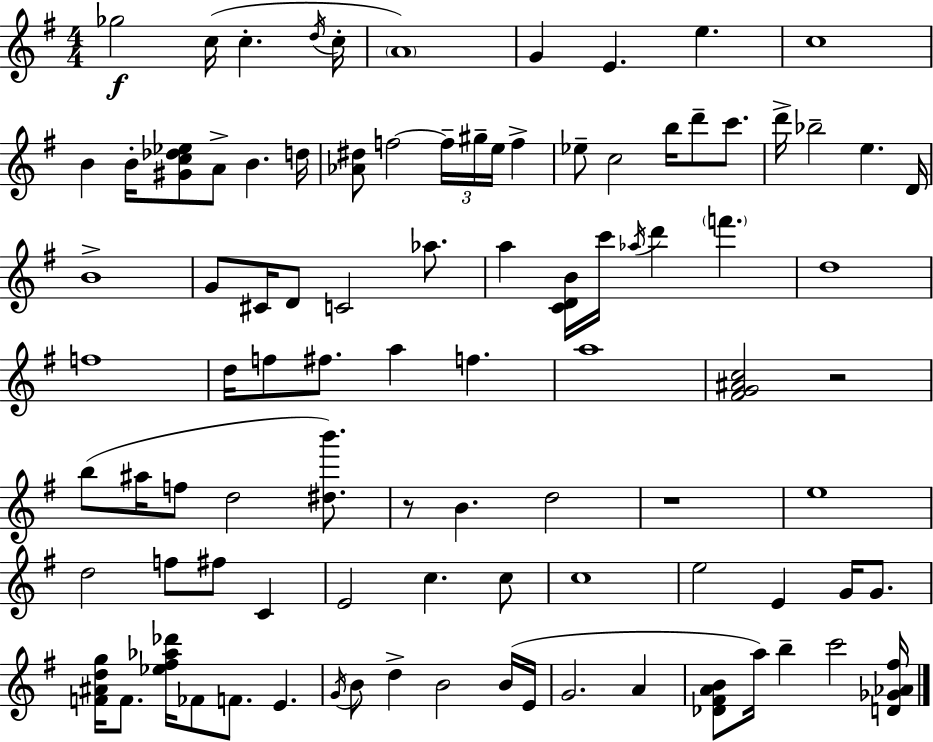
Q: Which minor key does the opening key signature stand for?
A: E minor